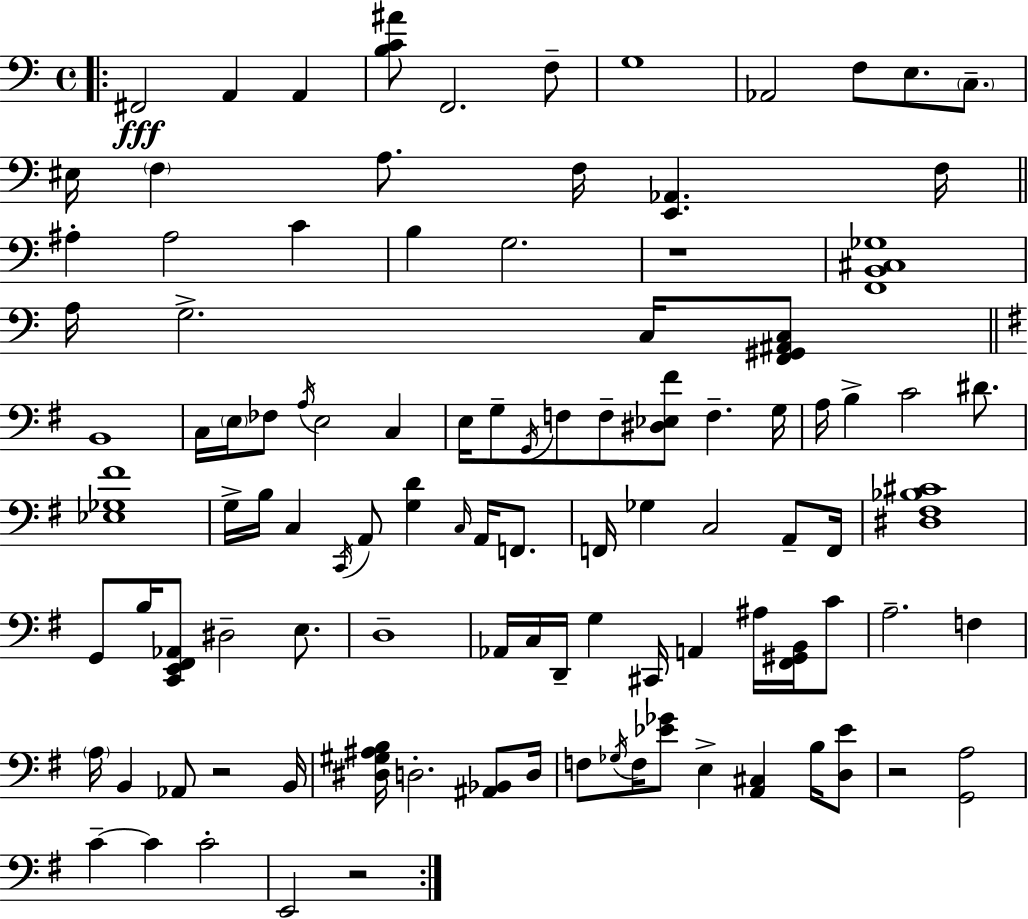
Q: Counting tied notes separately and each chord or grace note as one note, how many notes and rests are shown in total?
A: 104